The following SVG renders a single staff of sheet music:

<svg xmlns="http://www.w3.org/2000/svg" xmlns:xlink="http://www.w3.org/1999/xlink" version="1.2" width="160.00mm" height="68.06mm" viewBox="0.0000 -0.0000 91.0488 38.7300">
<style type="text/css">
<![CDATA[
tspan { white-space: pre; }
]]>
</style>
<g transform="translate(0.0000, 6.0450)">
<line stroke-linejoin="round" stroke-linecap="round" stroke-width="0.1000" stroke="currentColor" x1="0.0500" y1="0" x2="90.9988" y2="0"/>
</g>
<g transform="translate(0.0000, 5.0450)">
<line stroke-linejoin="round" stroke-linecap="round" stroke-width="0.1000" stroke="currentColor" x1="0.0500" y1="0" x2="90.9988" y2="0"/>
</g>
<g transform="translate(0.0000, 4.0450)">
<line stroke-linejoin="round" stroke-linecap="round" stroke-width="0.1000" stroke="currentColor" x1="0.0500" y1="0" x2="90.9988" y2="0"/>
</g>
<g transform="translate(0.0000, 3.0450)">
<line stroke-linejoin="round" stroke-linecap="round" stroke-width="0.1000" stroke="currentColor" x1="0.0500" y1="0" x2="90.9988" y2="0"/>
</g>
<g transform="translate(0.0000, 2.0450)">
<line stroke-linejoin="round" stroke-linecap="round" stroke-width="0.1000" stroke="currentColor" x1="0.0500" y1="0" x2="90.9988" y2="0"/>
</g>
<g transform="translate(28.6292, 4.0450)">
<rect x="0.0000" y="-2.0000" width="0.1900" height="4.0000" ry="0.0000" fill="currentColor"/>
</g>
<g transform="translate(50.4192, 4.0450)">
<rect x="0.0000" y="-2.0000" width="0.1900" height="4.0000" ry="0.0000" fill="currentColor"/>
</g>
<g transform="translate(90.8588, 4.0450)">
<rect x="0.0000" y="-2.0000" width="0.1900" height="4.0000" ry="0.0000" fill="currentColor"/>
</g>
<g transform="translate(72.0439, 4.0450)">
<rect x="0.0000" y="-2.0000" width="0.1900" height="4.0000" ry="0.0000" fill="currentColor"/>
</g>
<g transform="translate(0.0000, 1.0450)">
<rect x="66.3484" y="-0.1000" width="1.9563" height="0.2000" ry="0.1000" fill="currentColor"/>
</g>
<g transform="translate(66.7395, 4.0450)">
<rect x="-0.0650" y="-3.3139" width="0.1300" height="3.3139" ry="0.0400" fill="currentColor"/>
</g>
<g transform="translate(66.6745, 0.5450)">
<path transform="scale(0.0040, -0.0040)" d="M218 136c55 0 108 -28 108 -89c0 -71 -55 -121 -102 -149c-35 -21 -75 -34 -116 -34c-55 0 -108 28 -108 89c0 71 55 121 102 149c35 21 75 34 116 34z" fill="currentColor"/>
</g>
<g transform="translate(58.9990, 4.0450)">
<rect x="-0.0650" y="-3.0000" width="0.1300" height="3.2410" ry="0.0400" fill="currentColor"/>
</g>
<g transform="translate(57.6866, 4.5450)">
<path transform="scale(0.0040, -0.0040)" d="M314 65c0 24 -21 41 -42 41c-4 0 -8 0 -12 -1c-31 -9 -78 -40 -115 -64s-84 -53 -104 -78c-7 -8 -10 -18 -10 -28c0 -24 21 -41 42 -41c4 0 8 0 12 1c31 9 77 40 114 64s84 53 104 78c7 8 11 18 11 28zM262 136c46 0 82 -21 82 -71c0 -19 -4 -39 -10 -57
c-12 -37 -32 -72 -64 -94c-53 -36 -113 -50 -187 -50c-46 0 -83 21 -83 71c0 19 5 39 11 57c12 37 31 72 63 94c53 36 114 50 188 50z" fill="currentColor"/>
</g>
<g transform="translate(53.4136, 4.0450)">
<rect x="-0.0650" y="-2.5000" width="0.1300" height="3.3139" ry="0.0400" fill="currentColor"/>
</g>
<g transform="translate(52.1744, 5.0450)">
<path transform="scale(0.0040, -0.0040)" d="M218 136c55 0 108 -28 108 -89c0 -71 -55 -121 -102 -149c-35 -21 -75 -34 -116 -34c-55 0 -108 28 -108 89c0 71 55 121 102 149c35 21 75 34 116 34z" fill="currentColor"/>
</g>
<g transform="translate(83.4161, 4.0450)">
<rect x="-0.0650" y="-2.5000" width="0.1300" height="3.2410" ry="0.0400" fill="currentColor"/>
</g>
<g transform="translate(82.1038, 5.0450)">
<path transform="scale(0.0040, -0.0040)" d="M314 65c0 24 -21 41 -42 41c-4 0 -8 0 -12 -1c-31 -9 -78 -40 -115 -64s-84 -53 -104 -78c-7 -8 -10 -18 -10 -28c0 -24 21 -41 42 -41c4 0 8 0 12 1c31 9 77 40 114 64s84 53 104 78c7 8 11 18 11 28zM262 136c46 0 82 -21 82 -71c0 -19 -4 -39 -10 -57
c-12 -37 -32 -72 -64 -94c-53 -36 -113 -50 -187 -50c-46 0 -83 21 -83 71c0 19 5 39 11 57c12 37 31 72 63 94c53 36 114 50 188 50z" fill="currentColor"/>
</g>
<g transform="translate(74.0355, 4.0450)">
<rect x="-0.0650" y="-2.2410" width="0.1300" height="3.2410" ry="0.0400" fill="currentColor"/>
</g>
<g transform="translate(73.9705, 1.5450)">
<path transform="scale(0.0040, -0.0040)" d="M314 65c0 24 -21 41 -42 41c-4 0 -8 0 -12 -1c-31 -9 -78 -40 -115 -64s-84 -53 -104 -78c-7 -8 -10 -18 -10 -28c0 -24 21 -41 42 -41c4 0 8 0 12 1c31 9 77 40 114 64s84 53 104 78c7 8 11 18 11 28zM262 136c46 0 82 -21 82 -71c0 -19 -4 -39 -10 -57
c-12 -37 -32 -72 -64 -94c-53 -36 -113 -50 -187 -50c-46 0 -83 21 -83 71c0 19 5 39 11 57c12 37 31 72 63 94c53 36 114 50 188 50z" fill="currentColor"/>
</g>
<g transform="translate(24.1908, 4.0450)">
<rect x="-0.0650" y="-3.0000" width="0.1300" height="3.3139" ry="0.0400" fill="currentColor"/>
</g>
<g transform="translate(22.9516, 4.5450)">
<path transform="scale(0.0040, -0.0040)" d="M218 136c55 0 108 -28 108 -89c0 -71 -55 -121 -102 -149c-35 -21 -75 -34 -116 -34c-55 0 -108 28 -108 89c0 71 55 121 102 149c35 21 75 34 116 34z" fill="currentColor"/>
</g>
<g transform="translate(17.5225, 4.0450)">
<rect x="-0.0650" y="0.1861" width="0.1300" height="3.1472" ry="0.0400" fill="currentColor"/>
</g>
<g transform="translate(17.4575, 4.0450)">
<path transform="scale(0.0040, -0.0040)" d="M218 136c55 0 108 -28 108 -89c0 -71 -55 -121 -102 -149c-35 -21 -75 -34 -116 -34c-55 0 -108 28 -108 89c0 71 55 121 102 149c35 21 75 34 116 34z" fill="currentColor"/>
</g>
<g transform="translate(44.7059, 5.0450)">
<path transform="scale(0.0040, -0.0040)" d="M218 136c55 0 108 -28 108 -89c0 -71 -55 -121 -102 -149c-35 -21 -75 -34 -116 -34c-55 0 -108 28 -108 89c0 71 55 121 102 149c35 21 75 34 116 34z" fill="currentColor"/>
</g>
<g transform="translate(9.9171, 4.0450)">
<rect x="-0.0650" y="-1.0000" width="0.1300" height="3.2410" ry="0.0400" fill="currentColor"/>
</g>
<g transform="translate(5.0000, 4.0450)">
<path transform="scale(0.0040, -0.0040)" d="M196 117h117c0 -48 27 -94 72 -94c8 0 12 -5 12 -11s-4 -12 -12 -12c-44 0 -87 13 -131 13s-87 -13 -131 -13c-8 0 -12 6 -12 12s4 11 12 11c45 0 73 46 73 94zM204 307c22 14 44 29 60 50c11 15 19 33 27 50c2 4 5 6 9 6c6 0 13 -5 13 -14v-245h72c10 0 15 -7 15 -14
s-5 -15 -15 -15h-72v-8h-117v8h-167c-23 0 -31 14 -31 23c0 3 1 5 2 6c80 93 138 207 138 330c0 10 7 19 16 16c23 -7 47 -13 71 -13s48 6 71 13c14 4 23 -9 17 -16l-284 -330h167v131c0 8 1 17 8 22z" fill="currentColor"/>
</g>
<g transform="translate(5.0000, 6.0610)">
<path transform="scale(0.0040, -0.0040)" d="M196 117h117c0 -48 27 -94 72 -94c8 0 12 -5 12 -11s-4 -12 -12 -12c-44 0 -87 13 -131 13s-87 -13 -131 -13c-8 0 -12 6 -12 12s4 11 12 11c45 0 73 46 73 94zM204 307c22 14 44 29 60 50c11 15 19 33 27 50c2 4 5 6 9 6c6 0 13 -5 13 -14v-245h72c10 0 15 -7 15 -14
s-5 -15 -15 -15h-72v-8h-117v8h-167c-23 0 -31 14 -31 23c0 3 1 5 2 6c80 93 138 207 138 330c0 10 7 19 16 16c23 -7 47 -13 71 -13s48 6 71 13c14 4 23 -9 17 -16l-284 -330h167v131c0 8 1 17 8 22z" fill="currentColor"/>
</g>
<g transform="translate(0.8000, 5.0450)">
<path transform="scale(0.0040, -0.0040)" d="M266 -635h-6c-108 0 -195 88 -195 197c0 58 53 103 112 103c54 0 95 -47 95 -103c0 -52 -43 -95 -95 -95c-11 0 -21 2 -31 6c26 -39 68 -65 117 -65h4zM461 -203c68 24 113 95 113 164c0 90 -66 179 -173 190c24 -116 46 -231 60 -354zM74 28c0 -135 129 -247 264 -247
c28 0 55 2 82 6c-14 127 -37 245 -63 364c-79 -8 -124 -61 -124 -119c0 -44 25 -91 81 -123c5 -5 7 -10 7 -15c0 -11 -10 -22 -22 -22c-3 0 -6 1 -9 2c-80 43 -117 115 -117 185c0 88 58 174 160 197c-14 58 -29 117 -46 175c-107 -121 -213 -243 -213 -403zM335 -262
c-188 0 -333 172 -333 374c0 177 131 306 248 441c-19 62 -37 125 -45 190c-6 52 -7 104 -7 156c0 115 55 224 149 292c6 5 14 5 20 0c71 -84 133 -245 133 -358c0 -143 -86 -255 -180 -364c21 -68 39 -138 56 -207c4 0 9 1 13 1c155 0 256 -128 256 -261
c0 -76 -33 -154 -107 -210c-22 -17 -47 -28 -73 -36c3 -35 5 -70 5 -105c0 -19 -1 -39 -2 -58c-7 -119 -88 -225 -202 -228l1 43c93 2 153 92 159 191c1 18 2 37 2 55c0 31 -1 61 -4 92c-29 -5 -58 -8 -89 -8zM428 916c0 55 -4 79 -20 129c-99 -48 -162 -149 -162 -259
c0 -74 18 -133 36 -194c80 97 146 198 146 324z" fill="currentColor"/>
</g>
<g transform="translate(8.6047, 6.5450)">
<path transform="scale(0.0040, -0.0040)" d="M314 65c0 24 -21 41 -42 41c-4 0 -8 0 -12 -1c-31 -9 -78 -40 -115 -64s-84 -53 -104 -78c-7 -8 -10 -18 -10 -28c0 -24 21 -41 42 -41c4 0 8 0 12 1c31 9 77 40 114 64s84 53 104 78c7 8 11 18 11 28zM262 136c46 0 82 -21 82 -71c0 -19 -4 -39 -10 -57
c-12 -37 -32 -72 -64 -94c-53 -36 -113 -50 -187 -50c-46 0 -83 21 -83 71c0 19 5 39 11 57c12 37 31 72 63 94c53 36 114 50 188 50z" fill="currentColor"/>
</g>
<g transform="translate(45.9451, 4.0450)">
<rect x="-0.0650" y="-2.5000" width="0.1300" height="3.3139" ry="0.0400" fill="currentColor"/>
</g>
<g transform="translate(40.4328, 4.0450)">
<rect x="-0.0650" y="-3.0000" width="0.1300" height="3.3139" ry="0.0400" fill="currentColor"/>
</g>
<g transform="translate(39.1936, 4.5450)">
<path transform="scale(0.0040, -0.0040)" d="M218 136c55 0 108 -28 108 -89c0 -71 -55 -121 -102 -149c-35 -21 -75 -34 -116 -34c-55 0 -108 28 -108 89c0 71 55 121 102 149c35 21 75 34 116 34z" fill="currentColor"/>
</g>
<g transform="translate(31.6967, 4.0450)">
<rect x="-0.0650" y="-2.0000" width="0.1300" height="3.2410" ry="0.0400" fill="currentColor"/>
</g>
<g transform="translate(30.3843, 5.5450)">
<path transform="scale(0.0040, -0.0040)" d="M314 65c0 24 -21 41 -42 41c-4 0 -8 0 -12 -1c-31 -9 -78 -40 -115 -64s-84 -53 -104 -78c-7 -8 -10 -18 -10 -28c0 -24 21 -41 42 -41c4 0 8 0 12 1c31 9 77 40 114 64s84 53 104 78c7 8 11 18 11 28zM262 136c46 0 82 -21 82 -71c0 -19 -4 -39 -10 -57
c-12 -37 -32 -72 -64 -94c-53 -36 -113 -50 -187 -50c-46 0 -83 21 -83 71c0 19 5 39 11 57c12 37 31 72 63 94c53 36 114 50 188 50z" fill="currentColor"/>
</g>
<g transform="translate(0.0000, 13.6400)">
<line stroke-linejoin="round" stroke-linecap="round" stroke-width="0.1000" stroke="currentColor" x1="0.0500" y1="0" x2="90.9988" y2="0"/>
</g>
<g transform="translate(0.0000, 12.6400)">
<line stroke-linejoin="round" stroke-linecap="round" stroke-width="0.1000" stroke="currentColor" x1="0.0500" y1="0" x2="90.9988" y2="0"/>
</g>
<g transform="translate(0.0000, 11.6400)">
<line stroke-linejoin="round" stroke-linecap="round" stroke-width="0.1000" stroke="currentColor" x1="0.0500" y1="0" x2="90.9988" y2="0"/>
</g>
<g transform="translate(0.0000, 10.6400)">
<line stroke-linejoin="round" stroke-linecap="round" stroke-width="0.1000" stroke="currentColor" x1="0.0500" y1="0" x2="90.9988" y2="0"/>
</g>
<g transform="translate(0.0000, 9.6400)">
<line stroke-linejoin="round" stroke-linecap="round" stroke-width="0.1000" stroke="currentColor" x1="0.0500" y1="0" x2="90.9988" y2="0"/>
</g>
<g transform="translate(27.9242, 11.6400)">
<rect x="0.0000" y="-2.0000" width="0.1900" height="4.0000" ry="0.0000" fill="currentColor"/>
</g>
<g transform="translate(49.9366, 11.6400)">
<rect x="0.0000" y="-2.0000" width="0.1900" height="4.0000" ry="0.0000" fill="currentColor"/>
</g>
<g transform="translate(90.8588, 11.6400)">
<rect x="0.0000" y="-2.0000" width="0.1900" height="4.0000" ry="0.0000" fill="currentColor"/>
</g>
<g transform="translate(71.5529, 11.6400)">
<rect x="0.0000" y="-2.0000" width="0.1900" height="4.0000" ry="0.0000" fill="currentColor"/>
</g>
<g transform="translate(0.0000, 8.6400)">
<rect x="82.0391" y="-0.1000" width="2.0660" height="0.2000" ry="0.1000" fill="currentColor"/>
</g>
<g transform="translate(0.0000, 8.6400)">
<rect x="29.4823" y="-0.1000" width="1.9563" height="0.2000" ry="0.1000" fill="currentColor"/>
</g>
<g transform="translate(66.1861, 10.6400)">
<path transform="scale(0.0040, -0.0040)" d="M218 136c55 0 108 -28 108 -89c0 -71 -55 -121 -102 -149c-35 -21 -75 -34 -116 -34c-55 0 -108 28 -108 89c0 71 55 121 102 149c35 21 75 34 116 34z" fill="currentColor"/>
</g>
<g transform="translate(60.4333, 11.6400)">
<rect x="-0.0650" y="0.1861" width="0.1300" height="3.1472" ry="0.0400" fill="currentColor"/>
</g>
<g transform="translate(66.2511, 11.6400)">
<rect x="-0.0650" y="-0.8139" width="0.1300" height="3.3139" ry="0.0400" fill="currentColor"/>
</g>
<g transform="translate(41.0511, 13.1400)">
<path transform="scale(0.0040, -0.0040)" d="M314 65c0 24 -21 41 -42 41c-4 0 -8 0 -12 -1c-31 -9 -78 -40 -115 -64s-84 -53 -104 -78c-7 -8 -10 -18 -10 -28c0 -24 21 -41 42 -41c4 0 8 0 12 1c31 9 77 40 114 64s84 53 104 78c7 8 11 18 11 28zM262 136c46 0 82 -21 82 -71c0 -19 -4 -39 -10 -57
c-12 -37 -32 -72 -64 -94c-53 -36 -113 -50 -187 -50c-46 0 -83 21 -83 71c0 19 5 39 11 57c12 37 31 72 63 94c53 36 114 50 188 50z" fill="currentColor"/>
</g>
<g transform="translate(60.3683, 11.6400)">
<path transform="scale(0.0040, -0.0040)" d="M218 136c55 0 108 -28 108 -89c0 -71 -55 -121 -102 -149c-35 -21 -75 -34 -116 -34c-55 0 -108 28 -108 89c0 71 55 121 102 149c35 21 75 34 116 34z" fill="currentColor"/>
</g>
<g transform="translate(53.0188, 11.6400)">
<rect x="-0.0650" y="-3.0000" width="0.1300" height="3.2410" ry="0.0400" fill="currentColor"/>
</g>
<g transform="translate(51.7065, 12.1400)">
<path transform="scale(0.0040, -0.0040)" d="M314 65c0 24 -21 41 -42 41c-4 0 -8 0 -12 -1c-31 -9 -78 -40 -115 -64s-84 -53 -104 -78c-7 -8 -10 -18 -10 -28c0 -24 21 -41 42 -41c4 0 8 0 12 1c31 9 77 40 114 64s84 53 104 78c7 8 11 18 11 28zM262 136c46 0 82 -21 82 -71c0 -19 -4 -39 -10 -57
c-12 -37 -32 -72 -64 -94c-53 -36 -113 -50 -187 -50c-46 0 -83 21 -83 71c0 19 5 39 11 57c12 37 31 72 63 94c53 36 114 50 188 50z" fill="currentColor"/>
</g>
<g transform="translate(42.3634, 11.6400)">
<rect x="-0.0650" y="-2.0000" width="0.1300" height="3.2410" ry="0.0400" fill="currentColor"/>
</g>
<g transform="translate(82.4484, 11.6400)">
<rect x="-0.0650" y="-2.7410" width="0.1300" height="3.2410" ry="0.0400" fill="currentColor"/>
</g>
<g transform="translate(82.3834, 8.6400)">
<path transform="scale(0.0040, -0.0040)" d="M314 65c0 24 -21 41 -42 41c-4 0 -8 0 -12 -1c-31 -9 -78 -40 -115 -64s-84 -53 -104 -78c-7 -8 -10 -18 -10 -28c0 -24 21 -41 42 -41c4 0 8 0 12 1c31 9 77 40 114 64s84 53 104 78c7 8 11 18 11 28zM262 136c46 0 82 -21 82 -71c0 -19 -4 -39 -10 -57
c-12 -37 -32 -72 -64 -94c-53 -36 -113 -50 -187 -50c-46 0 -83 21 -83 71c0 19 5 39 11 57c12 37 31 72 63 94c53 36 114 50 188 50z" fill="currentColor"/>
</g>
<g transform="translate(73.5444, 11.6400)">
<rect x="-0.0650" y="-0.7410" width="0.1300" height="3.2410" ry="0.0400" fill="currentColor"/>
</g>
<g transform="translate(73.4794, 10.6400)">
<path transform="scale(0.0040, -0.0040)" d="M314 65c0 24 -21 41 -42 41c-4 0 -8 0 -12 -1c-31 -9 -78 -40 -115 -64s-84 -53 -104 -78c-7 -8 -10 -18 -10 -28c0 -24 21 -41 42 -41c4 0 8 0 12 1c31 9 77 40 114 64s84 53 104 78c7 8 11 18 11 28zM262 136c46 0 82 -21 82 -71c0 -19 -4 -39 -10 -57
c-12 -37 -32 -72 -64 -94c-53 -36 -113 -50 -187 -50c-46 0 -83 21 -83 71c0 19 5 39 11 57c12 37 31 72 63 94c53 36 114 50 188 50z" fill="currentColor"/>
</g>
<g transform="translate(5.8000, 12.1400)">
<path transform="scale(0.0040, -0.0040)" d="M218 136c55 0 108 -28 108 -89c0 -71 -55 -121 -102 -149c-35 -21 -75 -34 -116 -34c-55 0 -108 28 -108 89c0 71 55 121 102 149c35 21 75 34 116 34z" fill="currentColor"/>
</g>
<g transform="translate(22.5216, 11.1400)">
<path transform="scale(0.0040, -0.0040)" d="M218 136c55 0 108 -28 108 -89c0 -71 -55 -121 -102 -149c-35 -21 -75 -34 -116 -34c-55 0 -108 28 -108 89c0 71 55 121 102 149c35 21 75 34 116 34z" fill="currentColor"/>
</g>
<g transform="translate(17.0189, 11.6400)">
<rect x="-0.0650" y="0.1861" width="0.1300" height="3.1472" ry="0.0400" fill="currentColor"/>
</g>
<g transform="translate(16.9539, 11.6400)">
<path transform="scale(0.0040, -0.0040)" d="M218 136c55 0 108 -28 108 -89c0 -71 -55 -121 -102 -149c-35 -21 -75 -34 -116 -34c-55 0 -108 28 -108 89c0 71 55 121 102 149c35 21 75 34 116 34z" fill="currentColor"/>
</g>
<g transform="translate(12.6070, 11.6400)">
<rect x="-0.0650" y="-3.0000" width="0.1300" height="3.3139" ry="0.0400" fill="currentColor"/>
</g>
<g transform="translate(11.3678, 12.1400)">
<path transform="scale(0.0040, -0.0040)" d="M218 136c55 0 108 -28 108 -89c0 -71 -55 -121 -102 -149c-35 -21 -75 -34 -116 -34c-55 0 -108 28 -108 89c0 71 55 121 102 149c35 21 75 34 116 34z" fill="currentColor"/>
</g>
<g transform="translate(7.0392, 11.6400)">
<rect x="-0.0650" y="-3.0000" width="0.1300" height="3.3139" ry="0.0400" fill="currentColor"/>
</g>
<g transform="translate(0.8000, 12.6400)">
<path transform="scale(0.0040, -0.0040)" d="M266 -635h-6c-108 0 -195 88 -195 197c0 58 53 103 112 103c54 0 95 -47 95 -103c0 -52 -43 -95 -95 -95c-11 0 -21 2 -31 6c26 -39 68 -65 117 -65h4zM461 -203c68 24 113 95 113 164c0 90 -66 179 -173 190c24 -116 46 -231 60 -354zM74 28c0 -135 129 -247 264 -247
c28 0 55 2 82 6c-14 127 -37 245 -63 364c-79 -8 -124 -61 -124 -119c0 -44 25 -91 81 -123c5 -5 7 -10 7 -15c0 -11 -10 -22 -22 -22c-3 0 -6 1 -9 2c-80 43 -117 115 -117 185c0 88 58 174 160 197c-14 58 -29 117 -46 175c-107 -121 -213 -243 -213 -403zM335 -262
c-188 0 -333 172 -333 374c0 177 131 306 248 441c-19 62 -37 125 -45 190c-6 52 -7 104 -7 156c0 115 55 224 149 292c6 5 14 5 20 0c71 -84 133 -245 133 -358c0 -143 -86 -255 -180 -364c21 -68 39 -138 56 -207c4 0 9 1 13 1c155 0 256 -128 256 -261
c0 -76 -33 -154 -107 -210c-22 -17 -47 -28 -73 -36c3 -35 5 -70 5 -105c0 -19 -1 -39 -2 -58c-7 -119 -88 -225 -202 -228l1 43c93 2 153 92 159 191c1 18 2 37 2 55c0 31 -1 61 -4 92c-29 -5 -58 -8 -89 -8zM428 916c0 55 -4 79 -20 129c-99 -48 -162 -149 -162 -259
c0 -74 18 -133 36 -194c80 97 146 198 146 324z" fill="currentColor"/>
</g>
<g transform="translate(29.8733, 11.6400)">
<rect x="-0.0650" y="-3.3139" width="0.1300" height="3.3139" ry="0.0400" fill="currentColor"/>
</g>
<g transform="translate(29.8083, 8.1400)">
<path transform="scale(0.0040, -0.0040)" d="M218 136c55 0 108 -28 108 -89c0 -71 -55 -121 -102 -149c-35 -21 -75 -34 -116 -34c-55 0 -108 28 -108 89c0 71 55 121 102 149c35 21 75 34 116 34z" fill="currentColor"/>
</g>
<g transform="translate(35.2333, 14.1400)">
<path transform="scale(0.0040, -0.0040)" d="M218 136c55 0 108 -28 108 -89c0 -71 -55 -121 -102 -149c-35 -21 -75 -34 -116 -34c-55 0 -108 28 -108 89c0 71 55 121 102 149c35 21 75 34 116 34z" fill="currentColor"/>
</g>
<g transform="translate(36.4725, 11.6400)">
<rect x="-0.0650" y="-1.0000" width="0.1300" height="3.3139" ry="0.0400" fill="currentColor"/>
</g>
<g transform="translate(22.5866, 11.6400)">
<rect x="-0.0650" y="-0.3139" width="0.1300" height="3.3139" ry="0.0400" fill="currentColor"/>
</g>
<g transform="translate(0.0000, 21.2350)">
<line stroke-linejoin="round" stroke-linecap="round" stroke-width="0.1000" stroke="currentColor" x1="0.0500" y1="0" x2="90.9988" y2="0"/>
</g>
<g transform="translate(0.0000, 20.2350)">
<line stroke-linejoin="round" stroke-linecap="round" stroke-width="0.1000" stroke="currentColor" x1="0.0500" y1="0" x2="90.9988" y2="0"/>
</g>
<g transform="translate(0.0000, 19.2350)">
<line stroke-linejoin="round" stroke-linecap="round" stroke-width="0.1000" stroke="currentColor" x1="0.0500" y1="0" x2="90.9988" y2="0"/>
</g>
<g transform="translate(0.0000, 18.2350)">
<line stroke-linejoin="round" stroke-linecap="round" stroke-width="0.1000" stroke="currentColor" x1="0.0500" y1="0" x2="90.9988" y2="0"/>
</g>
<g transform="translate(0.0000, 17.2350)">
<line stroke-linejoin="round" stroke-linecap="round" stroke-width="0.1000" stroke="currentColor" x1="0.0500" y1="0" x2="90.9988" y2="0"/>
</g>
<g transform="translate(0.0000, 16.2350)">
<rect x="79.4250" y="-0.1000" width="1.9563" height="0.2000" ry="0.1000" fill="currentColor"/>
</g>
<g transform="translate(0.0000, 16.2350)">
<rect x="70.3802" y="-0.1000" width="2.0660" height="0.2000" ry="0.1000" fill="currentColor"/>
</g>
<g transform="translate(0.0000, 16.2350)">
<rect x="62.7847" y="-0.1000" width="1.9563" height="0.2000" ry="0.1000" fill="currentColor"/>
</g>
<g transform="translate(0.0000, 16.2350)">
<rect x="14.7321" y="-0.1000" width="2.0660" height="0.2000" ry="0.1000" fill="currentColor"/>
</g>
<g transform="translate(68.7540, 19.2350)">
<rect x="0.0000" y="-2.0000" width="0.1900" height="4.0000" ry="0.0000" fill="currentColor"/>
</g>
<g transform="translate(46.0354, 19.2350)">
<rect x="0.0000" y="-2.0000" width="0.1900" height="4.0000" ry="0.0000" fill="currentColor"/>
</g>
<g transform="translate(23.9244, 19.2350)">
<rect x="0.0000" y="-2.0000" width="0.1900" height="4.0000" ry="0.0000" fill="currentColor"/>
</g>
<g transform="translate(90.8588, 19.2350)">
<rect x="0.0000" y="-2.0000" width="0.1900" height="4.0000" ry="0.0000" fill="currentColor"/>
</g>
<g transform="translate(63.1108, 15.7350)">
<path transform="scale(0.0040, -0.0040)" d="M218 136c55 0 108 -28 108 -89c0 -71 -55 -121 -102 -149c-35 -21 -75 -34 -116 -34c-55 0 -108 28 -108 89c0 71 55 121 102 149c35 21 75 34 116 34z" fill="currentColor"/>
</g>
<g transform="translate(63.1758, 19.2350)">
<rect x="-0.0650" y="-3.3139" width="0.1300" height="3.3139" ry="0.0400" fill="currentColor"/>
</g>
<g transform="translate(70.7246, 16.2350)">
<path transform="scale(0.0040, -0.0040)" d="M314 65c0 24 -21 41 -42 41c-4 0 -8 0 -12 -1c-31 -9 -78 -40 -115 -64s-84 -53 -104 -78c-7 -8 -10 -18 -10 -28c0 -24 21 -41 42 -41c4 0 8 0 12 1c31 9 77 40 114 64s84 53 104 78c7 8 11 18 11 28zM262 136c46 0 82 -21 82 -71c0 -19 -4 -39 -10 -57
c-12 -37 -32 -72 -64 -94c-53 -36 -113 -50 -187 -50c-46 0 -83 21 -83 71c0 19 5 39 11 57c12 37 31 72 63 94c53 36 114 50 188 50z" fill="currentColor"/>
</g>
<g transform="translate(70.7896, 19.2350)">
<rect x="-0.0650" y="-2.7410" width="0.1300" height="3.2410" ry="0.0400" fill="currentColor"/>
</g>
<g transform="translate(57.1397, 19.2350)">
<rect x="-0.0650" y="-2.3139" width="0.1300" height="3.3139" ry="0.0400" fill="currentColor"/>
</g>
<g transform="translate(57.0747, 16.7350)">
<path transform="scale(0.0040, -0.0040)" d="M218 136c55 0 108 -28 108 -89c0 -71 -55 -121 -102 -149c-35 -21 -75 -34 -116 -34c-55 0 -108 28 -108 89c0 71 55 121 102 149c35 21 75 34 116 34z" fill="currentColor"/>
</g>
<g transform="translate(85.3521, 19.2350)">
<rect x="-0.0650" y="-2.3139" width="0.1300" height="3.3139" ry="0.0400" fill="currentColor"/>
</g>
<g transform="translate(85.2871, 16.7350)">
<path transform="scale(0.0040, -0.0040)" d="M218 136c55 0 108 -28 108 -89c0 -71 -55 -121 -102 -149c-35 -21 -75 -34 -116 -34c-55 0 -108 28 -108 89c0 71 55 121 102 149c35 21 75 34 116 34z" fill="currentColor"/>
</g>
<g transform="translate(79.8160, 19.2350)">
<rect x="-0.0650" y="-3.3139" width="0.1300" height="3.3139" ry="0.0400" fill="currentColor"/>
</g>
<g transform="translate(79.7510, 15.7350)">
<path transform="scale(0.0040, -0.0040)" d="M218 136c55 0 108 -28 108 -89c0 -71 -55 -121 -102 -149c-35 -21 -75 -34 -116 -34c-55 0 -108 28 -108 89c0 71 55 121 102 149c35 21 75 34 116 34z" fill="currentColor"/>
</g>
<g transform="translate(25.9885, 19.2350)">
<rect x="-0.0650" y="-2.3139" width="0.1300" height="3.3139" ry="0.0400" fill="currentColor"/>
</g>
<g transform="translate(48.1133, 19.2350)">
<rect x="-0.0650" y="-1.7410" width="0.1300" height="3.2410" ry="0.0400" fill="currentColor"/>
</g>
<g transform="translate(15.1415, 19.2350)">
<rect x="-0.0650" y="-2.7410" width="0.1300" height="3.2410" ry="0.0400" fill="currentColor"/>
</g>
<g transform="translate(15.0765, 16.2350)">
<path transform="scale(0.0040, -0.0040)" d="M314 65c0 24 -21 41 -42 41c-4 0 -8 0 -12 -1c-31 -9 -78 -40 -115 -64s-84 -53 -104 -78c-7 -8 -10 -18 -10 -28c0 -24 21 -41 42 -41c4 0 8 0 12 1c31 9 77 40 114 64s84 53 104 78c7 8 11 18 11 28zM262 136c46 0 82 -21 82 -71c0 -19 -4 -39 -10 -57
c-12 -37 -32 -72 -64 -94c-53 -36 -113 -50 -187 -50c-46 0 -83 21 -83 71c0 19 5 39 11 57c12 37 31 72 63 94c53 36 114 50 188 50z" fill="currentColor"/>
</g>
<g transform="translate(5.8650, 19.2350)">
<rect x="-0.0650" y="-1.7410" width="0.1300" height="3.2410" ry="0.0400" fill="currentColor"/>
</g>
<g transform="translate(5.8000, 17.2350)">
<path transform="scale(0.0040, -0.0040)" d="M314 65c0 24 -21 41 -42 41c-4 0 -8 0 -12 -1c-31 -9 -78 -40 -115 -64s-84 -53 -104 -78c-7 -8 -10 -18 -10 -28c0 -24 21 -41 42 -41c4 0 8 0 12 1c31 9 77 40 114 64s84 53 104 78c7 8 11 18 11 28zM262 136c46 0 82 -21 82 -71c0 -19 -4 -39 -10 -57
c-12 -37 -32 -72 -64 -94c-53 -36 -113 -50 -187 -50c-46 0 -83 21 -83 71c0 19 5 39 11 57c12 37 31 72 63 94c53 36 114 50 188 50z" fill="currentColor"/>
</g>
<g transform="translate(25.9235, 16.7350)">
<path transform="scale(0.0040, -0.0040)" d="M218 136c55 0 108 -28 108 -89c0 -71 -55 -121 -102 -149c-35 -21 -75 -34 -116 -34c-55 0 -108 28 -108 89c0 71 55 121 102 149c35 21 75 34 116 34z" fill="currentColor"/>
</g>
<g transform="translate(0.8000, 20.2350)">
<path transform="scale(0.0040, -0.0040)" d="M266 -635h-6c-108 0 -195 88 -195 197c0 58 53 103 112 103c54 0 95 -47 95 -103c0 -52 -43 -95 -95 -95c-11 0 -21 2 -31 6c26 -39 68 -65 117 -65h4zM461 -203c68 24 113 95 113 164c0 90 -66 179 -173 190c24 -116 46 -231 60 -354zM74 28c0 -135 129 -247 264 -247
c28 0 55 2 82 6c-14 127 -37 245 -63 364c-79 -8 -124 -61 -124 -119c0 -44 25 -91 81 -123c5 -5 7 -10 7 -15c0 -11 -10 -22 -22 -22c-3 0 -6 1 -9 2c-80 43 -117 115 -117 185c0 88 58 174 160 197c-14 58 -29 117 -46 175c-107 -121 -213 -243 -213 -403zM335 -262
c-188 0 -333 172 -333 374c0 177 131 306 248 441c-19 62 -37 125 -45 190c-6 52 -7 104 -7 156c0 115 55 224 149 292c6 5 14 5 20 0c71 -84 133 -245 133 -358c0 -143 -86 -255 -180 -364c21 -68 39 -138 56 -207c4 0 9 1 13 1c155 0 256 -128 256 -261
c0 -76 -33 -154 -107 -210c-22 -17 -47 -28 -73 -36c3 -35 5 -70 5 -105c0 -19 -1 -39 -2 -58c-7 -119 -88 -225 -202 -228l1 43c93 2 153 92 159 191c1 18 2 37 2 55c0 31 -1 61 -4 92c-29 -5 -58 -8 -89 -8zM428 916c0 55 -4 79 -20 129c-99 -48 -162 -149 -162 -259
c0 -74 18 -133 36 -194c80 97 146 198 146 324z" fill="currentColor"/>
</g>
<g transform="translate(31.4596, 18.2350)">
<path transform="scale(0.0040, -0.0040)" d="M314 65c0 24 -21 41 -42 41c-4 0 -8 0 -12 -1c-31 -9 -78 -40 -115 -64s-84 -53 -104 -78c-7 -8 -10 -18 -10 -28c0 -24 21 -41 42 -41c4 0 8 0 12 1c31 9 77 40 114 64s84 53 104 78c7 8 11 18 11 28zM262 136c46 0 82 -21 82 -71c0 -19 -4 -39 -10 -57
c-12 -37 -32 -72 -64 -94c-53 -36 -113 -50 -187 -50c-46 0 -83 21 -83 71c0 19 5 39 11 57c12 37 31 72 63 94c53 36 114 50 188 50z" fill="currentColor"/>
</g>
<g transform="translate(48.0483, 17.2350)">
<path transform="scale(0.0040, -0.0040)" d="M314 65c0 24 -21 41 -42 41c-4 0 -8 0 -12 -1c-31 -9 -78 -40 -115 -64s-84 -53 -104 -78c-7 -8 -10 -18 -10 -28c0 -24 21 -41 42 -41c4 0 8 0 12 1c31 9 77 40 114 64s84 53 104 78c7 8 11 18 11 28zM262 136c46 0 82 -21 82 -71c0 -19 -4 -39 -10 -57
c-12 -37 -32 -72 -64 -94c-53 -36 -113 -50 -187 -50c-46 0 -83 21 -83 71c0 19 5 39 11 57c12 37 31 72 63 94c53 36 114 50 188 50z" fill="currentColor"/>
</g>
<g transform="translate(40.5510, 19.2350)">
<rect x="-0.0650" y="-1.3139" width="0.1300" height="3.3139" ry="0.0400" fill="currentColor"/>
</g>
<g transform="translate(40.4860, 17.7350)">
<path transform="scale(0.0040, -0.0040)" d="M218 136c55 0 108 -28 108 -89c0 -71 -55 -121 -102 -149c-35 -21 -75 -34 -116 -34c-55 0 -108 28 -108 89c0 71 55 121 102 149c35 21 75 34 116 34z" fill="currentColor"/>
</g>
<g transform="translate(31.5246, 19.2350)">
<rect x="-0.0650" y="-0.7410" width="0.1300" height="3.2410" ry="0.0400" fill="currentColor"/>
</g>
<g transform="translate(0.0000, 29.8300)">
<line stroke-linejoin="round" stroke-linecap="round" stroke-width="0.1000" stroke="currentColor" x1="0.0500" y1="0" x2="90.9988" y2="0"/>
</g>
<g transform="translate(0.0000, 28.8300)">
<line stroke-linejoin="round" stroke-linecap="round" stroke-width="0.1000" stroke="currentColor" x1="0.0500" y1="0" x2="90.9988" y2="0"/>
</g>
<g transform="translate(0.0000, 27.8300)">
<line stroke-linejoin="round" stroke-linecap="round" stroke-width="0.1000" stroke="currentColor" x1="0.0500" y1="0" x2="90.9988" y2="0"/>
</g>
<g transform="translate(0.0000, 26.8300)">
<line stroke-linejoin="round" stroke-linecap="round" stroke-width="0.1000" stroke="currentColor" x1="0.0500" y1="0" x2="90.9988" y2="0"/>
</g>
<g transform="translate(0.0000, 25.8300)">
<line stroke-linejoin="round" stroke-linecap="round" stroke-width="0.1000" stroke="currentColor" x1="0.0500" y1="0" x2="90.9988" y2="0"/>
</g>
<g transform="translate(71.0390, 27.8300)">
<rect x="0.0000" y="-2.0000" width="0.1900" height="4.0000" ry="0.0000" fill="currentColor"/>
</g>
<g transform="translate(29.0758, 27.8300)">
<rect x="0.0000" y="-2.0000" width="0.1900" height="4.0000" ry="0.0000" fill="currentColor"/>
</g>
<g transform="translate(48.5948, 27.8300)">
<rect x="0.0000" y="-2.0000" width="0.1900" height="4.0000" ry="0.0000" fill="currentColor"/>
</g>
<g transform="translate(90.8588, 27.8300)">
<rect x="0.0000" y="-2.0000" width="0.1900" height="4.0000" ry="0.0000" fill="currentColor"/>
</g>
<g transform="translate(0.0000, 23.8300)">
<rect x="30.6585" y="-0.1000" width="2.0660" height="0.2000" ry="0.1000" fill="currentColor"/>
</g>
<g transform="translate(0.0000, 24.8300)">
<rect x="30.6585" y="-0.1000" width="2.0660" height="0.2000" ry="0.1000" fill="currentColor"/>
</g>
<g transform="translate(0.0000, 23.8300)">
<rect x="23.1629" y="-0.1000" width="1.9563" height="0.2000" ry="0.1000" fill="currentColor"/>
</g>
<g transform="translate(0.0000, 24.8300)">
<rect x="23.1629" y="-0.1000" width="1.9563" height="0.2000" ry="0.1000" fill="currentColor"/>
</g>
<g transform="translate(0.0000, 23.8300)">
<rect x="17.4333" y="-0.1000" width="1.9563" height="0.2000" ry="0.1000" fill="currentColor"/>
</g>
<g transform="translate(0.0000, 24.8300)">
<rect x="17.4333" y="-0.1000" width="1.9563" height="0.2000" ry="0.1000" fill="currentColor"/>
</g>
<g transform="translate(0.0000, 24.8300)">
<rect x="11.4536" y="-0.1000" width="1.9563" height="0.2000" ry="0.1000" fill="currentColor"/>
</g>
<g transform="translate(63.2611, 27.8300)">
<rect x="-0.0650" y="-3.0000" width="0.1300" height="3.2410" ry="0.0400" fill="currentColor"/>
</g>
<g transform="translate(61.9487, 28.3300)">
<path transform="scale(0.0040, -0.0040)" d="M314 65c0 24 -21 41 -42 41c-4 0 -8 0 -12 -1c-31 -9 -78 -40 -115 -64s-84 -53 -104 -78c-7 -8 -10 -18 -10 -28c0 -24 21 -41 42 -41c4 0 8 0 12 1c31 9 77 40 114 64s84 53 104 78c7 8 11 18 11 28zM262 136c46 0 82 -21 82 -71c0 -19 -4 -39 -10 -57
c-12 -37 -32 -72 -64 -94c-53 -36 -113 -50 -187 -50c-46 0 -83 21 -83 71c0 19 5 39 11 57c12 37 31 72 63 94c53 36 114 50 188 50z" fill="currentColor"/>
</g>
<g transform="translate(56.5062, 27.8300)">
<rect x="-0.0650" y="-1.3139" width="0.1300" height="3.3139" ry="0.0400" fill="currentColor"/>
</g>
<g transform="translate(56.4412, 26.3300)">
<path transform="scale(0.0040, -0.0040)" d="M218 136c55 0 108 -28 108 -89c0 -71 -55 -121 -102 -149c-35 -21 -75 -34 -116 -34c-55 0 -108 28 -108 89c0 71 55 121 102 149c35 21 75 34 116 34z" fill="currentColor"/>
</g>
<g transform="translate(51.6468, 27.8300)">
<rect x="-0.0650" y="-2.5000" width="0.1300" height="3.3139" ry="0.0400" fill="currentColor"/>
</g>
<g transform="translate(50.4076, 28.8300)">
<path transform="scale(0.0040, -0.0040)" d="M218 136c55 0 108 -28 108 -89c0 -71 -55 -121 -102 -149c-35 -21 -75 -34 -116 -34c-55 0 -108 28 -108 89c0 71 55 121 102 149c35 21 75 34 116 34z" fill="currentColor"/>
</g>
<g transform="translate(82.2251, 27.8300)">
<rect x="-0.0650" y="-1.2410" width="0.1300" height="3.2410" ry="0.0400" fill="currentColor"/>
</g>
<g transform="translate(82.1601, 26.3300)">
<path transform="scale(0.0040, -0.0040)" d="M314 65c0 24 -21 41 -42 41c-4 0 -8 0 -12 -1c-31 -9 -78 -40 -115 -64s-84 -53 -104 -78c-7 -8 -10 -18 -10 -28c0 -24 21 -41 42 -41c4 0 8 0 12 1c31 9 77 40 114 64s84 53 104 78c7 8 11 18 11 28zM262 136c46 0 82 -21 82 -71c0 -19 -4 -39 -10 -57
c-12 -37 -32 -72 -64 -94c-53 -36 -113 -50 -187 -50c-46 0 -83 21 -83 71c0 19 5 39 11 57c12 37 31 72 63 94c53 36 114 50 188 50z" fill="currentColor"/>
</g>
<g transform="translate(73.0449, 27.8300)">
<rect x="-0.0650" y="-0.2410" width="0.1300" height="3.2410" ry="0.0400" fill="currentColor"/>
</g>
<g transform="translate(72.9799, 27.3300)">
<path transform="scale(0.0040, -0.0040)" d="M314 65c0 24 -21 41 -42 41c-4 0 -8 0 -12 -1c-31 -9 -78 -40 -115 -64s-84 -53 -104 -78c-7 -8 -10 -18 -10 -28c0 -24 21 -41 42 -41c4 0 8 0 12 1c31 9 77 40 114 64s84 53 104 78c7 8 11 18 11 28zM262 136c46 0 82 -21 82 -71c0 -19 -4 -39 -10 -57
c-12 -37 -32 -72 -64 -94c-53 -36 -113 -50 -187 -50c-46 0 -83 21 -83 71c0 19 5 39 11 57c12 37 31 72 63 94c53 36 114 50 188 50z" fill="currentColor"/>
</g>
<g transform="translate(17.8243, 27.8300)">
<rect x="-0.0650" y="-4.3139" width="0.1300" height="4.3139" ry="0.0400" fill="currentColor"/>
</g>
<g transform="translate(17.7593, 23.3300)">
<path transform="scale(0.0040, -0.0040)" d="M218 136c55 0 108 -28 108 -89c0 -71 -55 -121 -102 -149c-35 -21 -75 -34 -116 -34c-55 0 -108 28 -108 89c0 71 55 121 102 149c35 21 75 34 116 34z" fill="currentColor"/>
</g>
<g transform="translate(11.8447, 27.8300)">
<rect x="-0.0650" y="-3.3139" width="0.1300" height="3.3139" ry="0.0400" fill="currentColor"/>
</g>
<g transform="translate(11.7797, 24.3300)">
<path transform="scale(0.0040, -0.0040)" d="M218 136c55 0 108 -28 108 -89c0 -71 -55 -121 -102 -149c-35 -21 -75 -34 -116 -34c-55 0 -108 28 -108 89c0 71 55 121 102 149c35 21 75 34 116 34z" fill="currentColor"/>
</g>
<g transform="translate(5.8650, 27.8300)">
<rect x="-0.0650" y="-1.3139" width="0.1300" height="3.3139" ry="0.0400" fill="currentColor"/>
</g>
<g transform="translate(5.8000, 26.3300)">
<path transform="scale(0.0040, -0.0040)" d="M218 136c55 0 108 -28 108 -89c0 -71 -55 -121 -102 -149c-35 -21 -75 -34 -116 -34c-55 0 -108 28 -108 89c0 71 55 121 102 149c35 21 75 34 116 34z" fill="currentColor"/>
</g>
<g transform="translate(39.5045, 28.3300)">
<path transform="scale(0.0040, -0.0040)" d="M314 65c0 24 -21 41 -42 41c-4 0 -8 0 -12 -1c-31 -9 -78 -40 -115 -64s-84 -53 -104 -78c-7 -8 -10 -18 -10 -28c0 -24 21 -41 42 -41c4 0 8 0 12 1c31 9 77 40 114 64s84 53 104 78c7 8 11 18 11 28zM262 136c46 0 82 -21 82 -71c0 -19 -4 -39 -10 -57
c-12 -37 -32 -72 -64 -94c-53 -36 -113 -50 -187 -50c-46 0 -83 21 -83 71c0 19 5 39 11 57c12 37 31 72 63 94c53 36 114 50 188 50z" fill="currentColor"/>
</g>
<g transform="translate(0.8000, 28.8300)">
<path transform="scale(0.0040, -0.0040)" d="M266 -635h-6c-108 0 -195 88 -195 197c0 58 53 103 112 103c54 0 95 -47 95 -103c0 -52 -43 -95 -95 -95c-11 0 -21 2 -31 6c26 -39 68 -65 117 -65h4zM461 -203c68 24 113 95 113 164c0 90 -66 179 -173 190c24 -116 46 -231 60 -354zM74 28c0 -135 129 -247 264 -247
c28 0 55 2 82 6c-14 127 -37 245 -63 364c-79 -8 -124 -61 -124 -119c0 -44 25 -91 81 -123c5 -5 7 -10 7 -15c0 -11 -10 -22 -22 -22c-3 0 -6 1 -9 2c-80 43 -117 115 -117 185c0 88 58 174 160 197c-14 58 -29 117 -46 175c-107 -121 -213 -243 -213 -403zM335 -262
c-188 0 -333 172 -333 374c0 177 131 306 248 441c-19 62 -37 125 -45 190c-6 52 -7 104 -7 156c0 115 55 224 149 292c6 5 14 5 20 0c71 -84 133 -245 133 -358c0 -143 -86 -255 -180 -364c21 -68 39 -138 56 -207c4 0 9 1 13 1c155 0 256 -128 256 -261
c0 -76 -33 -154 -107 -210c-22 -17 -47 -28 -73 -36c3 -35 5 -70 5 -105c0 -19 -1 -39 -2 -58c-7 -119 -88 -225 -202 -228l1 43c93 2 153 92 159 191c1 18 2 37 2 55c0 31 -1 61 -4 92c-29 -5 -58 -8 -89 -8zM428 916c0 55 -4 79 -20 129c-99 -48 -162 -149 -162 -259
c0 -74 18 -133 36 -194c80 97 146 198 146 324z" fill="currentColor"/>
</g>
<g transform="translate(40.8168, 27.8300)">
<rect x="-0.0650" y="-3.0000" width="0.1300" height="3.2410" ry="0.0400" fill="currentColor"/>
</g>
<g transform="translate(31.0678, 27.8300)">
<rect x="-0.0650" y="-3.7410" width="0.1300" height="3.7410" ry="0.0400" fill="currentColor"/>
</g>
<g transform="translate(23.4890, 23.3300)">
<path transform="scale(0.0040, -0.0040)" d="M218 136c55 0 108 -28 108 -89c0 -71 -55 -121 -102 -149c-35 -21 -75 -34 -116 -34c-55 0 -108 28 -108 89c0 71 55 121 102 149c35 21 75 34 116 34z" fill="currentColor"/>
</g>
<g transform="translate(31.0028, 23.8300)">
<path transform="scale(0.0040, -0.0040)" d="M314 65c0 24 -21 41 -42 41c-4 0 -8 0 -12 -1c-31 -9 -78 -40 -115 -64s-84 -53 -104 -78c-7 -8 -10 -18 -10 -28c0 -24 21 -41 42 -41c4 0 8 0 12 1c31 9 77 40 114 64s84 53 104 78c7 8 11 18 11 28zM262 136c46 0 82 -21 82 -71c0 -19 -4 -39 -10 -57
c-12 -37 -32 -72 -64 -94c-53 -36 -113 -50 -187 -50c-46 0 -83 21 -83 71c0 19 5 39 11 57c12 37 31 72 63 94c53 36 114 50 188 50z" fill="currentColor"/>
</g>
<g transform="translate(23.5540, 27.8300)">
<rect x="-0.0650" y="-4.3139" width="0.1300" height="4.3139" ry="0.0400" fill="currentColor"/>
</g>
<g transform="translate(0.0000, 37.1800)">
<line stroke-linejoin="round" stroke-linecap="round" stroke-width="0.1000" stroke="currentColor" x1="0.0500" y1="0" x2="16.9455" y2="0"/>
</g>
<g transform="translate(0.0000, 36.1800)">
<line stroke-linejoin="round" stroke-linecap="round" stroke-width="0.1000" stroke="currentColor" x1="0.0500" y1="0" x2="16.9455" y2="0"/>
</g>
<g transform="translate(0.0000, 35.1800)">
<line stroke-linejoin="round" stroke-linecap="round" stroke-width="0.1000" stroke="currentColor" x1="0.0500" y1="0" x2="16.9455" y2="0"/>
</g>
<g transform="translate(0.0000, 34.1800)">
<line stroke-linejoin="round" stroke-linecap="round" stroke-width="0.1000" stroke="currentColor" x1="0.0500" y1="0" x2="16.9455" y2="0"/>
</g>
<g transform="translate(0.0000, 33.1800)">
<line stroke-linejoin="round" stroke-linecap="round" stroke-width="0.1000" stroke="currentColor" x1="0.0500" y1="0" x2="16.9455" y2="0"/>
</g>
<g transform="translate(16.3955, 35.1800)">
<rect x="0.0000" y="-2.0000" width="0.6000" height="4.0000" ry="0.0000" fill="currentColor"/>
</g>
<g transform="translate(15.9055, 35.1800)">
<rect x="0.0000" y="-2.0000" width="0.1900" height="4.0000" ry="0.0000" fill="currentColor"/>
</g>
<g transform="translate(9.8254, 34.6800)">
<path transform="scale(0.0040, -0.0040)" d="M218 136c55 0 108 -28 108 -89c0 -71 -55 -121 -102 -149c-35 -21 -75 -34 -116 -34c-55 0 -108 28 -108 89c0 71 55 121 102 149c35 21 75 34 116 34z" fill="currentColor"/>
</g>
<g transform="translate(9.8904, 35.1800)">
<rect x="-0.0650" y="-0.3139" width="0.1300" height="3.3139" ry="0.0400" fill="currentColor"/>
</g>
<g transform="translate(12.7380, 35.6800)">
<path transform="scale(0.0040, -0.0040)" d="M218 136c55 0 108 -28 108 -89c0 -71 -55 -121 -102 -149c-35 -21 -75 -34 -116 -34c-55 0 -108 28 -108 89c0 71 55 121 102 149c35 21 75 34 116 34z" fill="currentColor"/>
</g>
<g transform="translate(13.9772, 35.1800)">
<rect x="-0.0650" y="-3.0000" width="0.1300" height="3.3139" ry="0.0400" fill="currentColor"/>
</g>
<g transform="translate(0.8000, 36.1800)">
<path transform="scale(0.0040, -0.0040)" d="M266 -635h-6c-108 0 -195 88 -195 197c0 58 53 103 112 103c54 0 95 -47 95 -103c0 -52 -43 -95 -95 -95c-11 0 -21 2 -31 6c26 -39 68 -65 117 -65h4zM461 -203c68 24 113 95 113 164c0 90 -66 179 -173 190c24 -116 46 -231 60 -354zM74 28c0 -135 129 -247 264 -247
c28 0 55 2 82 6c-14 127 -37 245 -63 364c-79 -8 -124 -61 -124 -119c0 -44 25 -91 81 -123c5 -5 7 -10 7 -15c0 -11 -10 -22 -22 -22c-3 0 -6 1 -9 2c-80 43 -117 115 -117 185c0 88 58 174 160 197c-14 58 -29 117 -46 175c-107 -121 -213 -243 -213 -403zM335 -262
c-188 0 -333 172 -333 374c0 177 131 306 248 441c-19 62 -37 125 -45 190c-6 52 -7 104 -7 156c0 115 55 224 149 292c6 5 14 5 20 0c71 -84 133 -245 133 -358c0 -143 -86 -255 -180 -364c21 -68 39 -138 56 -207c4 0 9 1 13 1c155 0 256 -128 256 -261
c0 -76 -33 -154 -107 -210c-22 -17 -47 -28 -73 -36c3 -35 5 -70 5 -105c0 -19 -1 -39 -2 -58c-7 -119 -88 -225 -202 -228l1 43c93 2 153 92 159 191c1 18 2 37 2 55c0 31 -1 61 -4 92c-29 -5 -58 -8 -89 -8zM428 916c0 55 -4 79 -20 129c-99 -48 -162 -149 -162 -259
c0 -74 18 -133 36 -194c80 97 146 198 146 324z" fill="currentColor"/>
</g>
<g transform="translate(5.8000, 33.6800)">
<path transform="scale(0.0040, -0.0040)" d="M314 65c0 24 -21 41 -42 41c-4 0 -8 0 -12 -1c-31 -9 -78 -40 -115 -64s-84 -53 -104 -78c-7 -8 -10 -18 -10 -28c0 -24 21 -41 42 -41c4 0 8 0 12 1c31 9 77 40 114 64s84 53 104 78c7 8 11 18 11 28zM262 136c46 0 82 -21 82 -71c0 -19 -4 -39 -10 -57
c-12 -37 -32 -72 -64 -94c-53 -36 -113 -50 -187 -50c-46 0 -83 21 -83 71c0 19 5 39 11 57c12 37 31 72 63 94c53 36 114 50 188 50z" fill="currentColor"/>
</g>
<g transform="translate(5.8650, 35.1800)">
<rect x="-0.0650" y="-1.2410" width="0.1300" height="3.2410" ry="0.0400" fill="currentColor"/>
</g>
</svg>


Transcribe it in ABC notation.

X:1
T:
M:4/4
L:1/8
K:C
D4 B2 A2 | F4 A2 G2 | G2 A4 b2 | g4 G4 |
A2 A2 B2 c2 | b2 D2 F4 | A4 B2 d2 | d4 a4 |
f4 a4 | g2 d4 e2 | f4 g2 b2 | a4 b2 g2 |
e2 b2 d'2 d'2 | c'4 A4 | G2 e2 A4 | c4 e4 |
e4 c2 A2 |]